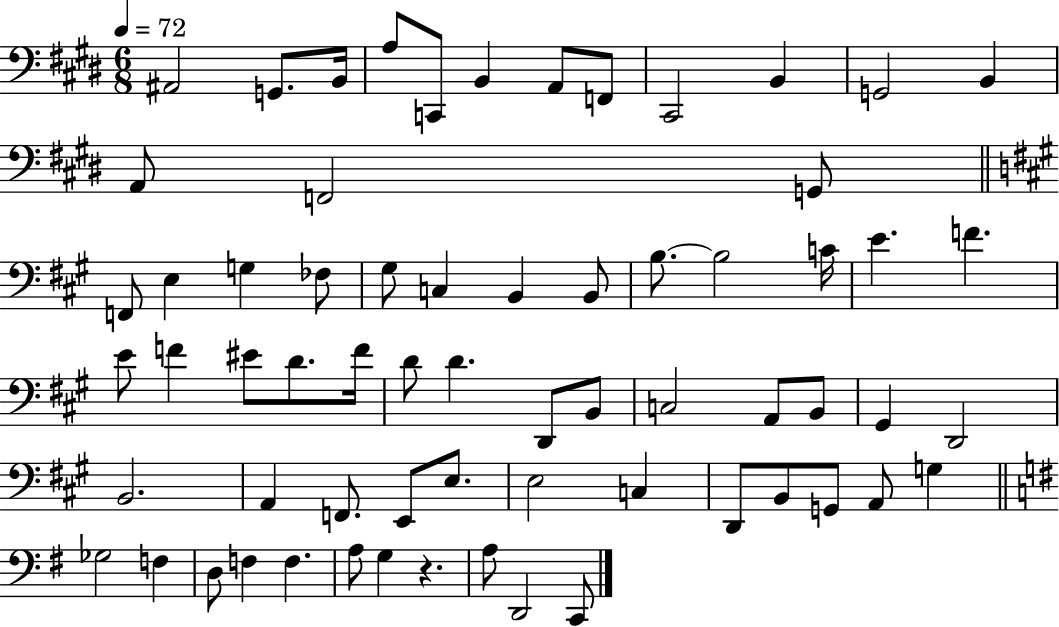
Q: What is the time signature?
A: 6/8